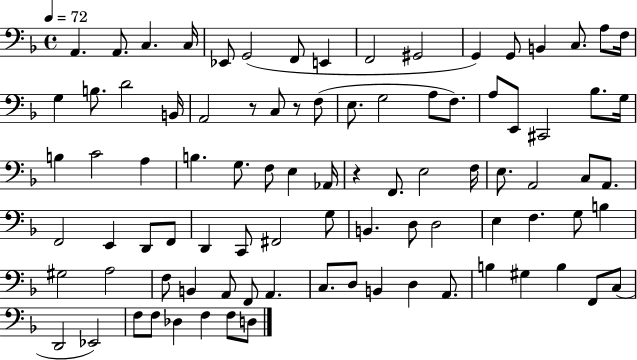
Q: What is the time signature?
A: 4/4